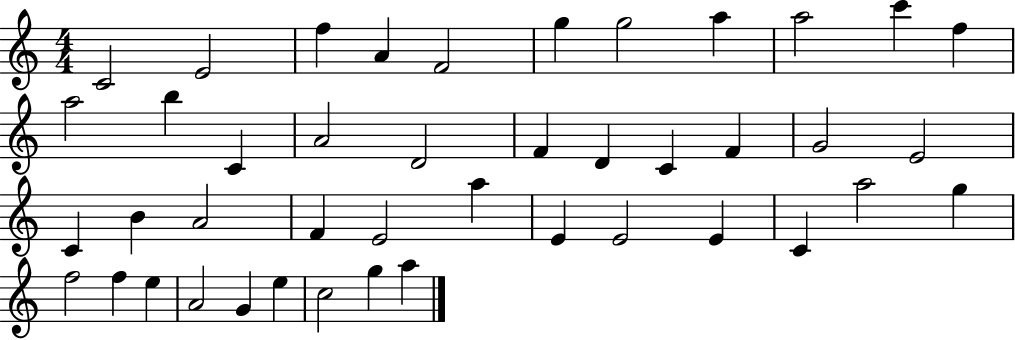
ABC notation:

X:1
T:
M:4/4
L:1/8
K:C
C4 E4 | f2 A2 F4 | g2 g4 a2 | a4 c'2 f2 |
a4 b2 C2 | A4 D4 | F2 D2 C2 F2 | G4 E4 |
C2 B2 A4 | F2 E4 a2 | E2 E4 E2 | C2 a4 g2 |
f4 f2 e2 | A4 G2 e2 | c4 g2 a2 |]